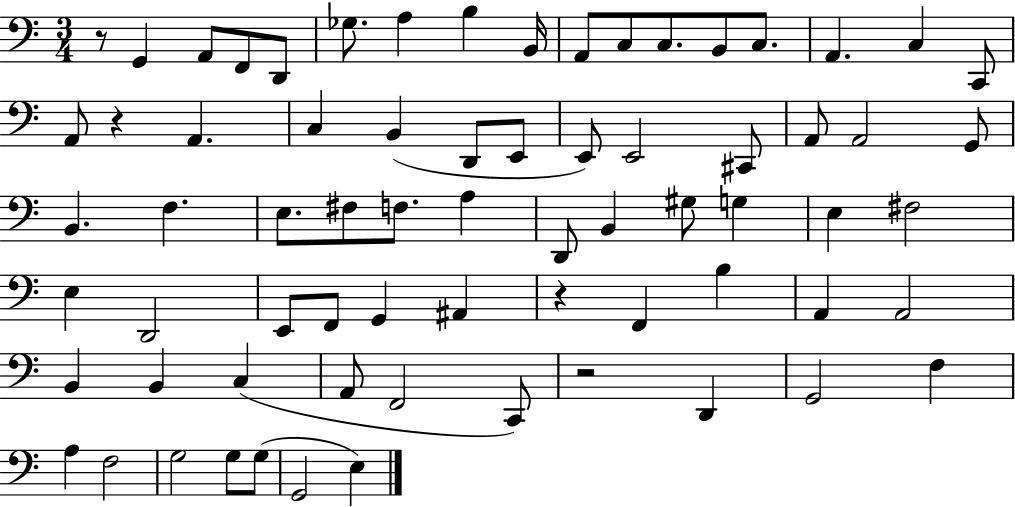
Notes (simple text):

R/e G2/q A2/e F2/e D2/e Gb3/e. A3/q B3/q B2/s A2/e C3/e C3/e. B2/e C3/e. A2/q. C3/q C2/e A2/e R/q A2/q. C3/q B2/q D2/e E2/e E2/e E2/h C#2/e A2/e A2/h G2/e B2/q. F3/q. E3/e. F#3/e F3/e. A3/q D2/e B2/q G#3/e G3/q E3/q F#3/h E3/q D2/h E2/e F2/e G2/q A#2/q R/q F2/q B3/q A2/q A2/h B2/q B2/q C3/q A2/e F2/h C2/e R/h D2/q G2/h F3/q A3/q F3/h G3/h G3/e G3/e G2/h E3/q